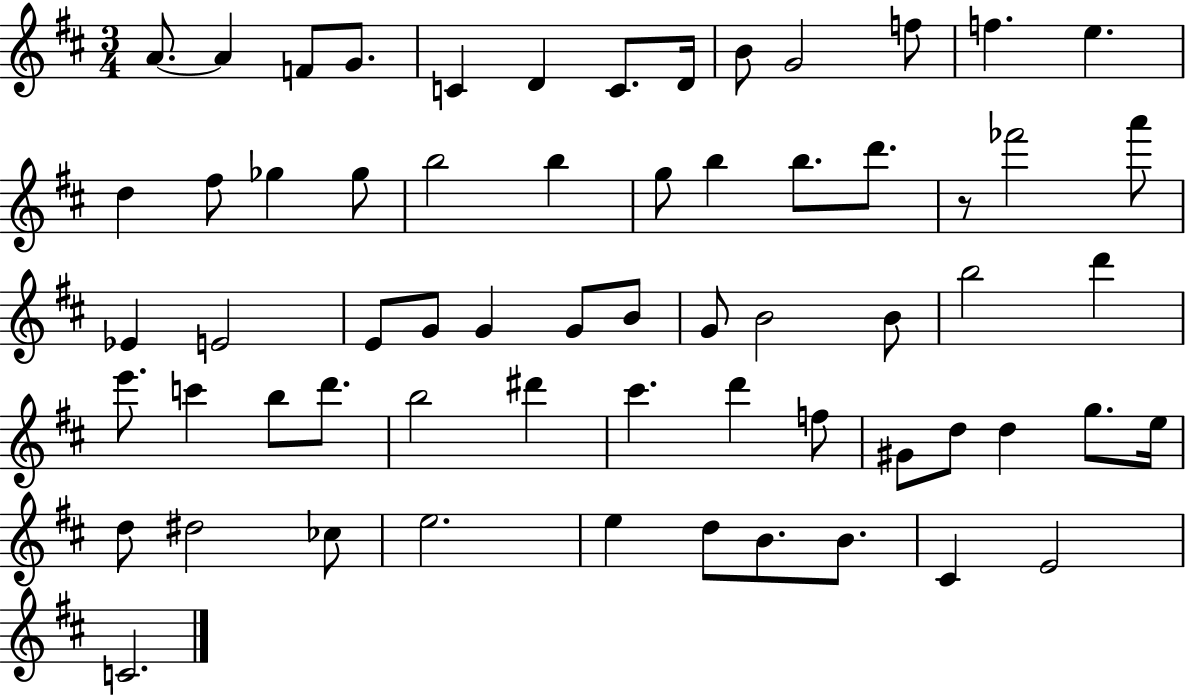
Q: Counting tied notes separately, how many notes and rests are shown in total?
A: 63